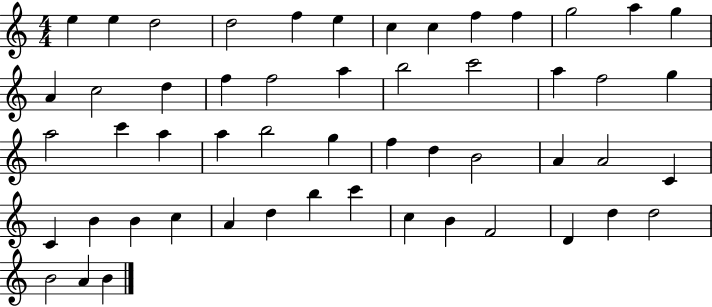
{
  \clef treble
  \numericTimeSignature
  \time 4/4
  \key c \major
  e''4 e''4 d''2 | d''2 f''4 e''4 | c''4 c''4 f''4 f''4 | g''2 a''4 g''4 | \break a'4 c''2 d''4 | f''4 f''2 a''4 | b''2 c'''2 | a''4 f''2 g''4 | \break a''2 c'''4 a''4 | a''4 b''2 g''4 | f''4 d''4 b'2 | a'4 a'2 c'4 | \break c'4 b'4 b'4 c''4 | a'4 d''4 b''4 c'''4 | c''4 b'4 f'2 | d'4 d''4 d''2 | \break b'2 a'4 b'4 | \bar "|."
}